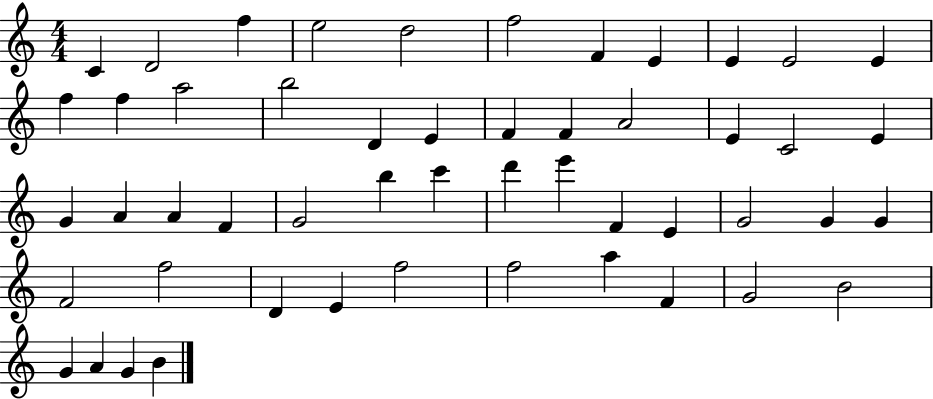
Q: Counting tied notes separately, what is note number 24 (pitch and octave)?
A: G4